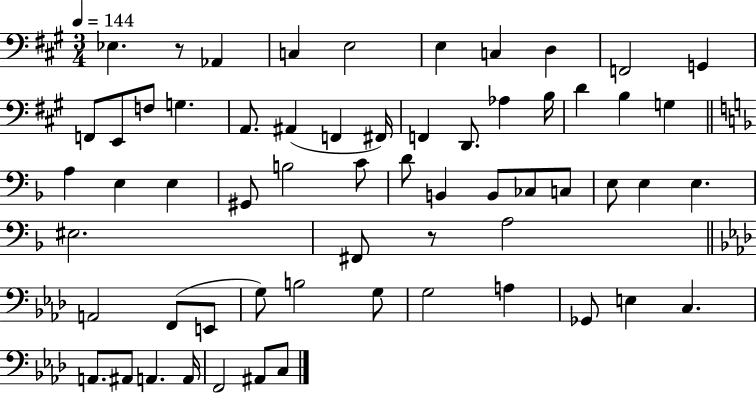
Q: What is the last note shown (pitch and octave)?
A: C3